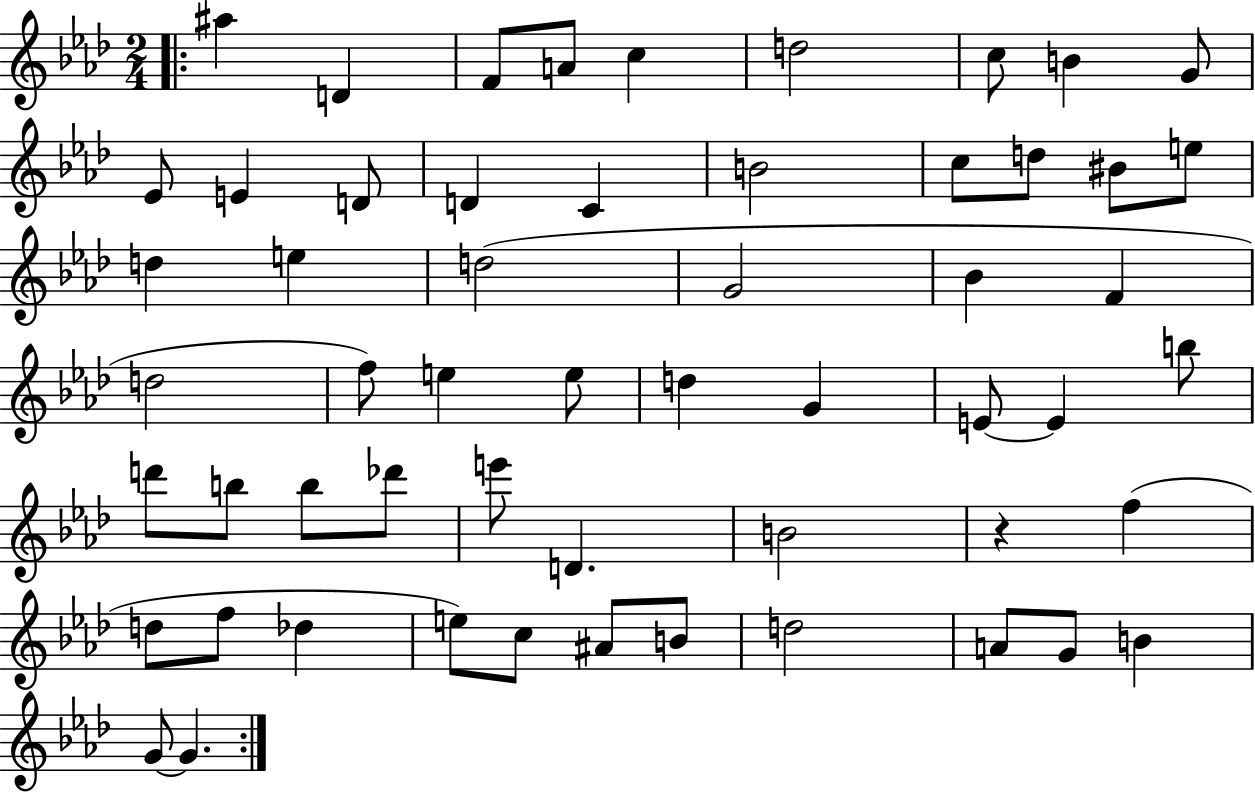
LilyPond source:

{
  \clef treble
  \numericTimeSignature
  \time 2/4
  \key aes \major
  \repeat volta 2 { \bar ".|:" ais''4 d'4 | f'8 a'8 c''4 | d''2 | c''8 b'4 g'8 | \break ees'8 e'4 d'8 | d'4 c'4 | b'2 | c''8 d''8 bis'8 e''8 | \break d''4 e''4 | d''2( | g'2 | bes'4 f'4 | \break d''2 | f''8) e''4 e''8 | d''4 g'4 | e'8~ e'4 b''8 | \break d'''8 b''8 b''8 des'''8 | e'''8 d'4. | b'2 | r4 f''4( | \break d''8 f''8 des''4 | e''8) c''8 ais'8 b'8 | d''2 | a'8 g'8 b'4 | \break g'8~ g'4. | }
}